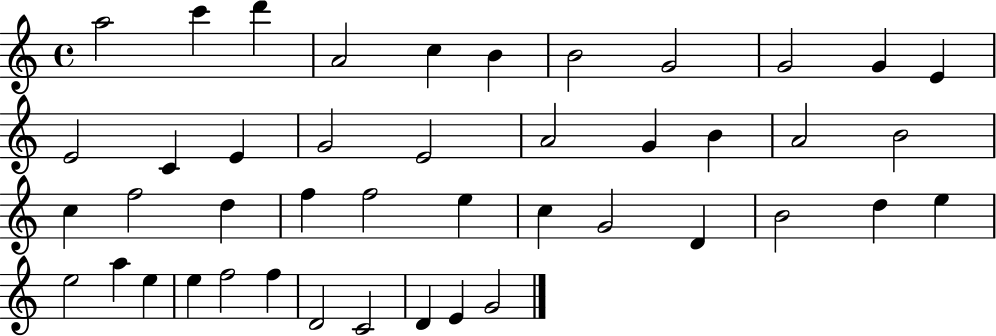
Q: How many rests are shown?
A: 0